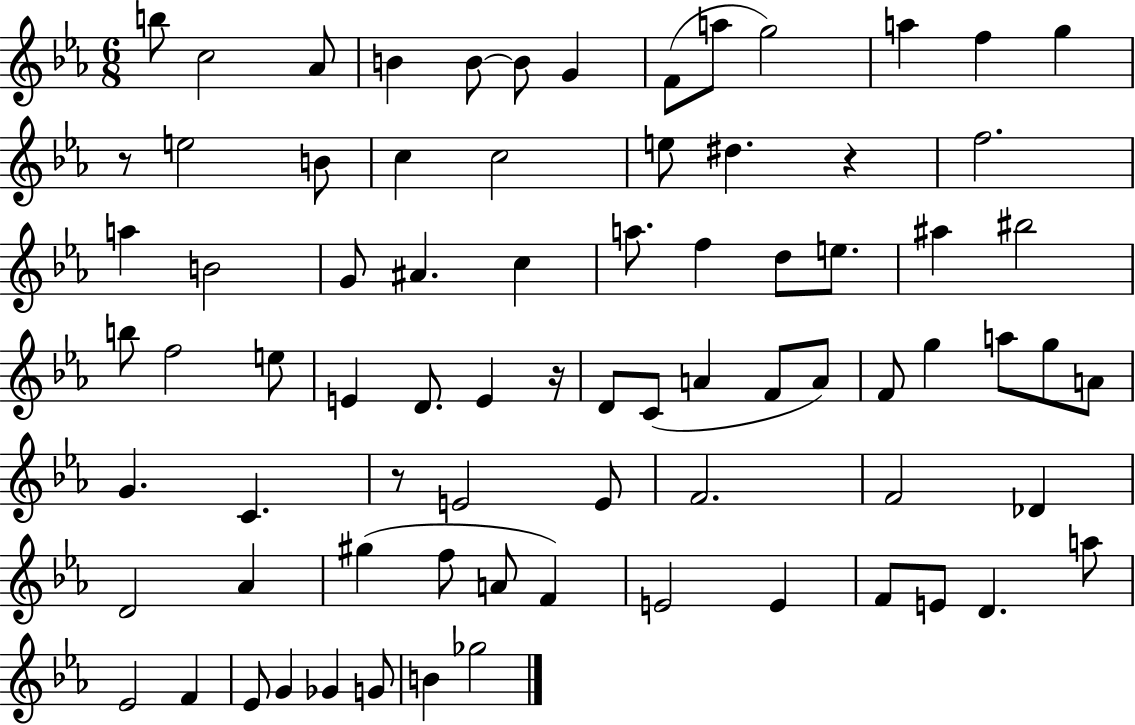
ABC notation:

X:1
T:
M:6/8
L:1/8
K:Eb
=b c4 A | =B2 =B- =B G2 | (F =a g4) | =a2 f2 g2 |
z =e4 =B | c2 c4 | =e ^d3 z2 | f6 |
=a2 =B4 | G ^A3 c2 | =a3/2 f2 d =e3/2 | ^a2 ^b4 |
=b f4 =e | =E2 D3/2 =E2 z/2 | D (C =A2 F =A) | F g2 =a g =A |
G3 C3 | z =E4 =E | F6 | F4 _D2 |
D4 A2 | (^g2 f =A F2) | =E4 =E2 | F =E D3 =a |
E4 F2 | E G2 _G2 =G | =B2 _g4 |]